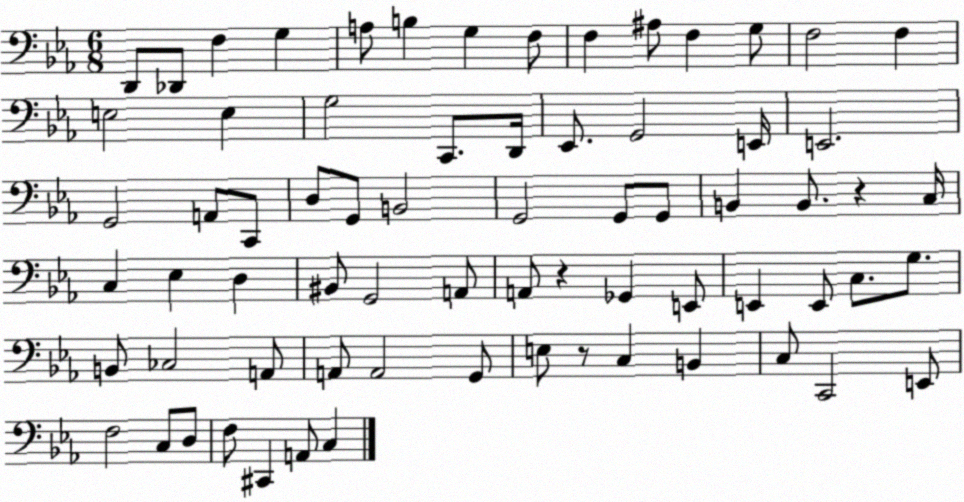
X:1
T:
M:6/8
L:1/8
K:Eb clef=bass
D,, _D,, F,2 G,2 | =A, =B,2 G,2 F, | F,2 ^A, F,2 G, | F,4 F,2 |
=E,4 =E,2 | G,4 C,,3/2 D,,/2 | E,,3/2 G,,4 =E,,/2 | =E,,6 |
G,,4 =A,, C,, | D, G,, =B,,4 | G,,4 G,, G,, | =B,,2 =B,,3/2 z2 C,/2 |
C,2 E,2 D,2 | ^B,, G,,4 =A,, | =A,, z2 _G,,2 =E,, | =E,,2 =E,, C,3/2 G,3/2 |
=B,, _C,4 =A,, | =A,, =A,,4 G,, | =E, z C,2 =B,,2 | C, C,,4 =E,, |
F,4 C, D, | F, ^C,,2 =A,, =C,2 |]